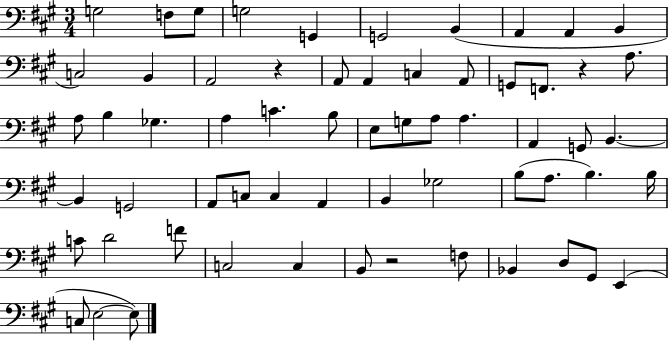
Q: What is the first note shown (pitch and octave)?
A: G3